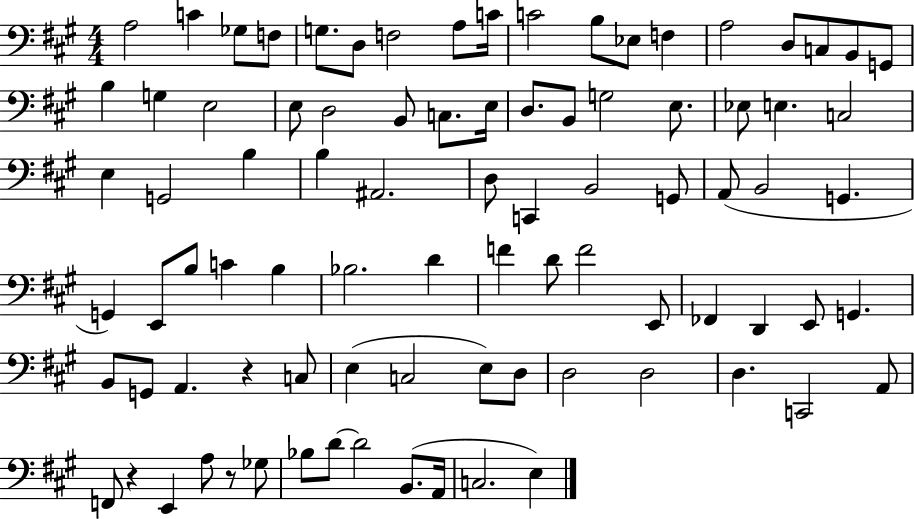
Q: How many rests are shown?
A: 3